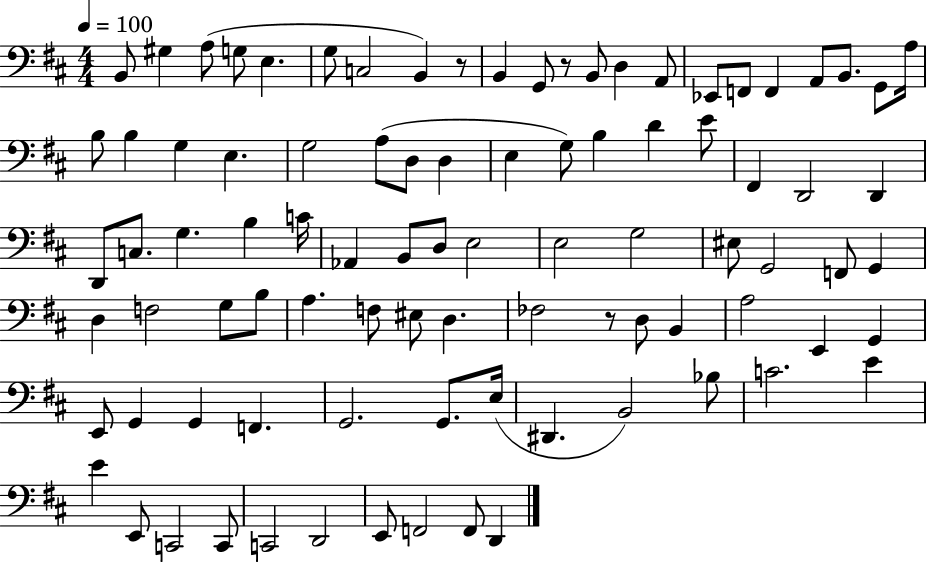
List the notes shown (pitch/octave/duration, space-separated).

B2/e G#3/q A3/e G3/e E3/q. G3/e C3/h B2/q R/e B2/q G2/e R/e B2/e D3/q A2/e Eb2/e F2/e F2/q A2/e B2/e. G2/e A3/s B3/e B3/q G3/q E3/q. G3/h A3/e D3/e D3/q E3/q G3/e B3/q D4/q E4/e F#2/q D2/h D2/q D2/e C3/e. G3/q. B3/q C4/s Ab2/q B2/e D3/e E3/h E3/h G3/h E#3/e G2/h F2/e G2/q D3/q F3/h G3/e B3/e A3/q. F3/e E#3/e D3/q. Fb3/h R/e D3/e B2/q A3/h E2/q G2/q E2/e G2/q G2/q F2/q. G2/h. G2/e. E3/s D#2/q. B2/h Bb3/e C4/h. E4/q E4/q E2/e C2/h C2/e C2/h D2/h E2/e F2/h F2/e D2/q